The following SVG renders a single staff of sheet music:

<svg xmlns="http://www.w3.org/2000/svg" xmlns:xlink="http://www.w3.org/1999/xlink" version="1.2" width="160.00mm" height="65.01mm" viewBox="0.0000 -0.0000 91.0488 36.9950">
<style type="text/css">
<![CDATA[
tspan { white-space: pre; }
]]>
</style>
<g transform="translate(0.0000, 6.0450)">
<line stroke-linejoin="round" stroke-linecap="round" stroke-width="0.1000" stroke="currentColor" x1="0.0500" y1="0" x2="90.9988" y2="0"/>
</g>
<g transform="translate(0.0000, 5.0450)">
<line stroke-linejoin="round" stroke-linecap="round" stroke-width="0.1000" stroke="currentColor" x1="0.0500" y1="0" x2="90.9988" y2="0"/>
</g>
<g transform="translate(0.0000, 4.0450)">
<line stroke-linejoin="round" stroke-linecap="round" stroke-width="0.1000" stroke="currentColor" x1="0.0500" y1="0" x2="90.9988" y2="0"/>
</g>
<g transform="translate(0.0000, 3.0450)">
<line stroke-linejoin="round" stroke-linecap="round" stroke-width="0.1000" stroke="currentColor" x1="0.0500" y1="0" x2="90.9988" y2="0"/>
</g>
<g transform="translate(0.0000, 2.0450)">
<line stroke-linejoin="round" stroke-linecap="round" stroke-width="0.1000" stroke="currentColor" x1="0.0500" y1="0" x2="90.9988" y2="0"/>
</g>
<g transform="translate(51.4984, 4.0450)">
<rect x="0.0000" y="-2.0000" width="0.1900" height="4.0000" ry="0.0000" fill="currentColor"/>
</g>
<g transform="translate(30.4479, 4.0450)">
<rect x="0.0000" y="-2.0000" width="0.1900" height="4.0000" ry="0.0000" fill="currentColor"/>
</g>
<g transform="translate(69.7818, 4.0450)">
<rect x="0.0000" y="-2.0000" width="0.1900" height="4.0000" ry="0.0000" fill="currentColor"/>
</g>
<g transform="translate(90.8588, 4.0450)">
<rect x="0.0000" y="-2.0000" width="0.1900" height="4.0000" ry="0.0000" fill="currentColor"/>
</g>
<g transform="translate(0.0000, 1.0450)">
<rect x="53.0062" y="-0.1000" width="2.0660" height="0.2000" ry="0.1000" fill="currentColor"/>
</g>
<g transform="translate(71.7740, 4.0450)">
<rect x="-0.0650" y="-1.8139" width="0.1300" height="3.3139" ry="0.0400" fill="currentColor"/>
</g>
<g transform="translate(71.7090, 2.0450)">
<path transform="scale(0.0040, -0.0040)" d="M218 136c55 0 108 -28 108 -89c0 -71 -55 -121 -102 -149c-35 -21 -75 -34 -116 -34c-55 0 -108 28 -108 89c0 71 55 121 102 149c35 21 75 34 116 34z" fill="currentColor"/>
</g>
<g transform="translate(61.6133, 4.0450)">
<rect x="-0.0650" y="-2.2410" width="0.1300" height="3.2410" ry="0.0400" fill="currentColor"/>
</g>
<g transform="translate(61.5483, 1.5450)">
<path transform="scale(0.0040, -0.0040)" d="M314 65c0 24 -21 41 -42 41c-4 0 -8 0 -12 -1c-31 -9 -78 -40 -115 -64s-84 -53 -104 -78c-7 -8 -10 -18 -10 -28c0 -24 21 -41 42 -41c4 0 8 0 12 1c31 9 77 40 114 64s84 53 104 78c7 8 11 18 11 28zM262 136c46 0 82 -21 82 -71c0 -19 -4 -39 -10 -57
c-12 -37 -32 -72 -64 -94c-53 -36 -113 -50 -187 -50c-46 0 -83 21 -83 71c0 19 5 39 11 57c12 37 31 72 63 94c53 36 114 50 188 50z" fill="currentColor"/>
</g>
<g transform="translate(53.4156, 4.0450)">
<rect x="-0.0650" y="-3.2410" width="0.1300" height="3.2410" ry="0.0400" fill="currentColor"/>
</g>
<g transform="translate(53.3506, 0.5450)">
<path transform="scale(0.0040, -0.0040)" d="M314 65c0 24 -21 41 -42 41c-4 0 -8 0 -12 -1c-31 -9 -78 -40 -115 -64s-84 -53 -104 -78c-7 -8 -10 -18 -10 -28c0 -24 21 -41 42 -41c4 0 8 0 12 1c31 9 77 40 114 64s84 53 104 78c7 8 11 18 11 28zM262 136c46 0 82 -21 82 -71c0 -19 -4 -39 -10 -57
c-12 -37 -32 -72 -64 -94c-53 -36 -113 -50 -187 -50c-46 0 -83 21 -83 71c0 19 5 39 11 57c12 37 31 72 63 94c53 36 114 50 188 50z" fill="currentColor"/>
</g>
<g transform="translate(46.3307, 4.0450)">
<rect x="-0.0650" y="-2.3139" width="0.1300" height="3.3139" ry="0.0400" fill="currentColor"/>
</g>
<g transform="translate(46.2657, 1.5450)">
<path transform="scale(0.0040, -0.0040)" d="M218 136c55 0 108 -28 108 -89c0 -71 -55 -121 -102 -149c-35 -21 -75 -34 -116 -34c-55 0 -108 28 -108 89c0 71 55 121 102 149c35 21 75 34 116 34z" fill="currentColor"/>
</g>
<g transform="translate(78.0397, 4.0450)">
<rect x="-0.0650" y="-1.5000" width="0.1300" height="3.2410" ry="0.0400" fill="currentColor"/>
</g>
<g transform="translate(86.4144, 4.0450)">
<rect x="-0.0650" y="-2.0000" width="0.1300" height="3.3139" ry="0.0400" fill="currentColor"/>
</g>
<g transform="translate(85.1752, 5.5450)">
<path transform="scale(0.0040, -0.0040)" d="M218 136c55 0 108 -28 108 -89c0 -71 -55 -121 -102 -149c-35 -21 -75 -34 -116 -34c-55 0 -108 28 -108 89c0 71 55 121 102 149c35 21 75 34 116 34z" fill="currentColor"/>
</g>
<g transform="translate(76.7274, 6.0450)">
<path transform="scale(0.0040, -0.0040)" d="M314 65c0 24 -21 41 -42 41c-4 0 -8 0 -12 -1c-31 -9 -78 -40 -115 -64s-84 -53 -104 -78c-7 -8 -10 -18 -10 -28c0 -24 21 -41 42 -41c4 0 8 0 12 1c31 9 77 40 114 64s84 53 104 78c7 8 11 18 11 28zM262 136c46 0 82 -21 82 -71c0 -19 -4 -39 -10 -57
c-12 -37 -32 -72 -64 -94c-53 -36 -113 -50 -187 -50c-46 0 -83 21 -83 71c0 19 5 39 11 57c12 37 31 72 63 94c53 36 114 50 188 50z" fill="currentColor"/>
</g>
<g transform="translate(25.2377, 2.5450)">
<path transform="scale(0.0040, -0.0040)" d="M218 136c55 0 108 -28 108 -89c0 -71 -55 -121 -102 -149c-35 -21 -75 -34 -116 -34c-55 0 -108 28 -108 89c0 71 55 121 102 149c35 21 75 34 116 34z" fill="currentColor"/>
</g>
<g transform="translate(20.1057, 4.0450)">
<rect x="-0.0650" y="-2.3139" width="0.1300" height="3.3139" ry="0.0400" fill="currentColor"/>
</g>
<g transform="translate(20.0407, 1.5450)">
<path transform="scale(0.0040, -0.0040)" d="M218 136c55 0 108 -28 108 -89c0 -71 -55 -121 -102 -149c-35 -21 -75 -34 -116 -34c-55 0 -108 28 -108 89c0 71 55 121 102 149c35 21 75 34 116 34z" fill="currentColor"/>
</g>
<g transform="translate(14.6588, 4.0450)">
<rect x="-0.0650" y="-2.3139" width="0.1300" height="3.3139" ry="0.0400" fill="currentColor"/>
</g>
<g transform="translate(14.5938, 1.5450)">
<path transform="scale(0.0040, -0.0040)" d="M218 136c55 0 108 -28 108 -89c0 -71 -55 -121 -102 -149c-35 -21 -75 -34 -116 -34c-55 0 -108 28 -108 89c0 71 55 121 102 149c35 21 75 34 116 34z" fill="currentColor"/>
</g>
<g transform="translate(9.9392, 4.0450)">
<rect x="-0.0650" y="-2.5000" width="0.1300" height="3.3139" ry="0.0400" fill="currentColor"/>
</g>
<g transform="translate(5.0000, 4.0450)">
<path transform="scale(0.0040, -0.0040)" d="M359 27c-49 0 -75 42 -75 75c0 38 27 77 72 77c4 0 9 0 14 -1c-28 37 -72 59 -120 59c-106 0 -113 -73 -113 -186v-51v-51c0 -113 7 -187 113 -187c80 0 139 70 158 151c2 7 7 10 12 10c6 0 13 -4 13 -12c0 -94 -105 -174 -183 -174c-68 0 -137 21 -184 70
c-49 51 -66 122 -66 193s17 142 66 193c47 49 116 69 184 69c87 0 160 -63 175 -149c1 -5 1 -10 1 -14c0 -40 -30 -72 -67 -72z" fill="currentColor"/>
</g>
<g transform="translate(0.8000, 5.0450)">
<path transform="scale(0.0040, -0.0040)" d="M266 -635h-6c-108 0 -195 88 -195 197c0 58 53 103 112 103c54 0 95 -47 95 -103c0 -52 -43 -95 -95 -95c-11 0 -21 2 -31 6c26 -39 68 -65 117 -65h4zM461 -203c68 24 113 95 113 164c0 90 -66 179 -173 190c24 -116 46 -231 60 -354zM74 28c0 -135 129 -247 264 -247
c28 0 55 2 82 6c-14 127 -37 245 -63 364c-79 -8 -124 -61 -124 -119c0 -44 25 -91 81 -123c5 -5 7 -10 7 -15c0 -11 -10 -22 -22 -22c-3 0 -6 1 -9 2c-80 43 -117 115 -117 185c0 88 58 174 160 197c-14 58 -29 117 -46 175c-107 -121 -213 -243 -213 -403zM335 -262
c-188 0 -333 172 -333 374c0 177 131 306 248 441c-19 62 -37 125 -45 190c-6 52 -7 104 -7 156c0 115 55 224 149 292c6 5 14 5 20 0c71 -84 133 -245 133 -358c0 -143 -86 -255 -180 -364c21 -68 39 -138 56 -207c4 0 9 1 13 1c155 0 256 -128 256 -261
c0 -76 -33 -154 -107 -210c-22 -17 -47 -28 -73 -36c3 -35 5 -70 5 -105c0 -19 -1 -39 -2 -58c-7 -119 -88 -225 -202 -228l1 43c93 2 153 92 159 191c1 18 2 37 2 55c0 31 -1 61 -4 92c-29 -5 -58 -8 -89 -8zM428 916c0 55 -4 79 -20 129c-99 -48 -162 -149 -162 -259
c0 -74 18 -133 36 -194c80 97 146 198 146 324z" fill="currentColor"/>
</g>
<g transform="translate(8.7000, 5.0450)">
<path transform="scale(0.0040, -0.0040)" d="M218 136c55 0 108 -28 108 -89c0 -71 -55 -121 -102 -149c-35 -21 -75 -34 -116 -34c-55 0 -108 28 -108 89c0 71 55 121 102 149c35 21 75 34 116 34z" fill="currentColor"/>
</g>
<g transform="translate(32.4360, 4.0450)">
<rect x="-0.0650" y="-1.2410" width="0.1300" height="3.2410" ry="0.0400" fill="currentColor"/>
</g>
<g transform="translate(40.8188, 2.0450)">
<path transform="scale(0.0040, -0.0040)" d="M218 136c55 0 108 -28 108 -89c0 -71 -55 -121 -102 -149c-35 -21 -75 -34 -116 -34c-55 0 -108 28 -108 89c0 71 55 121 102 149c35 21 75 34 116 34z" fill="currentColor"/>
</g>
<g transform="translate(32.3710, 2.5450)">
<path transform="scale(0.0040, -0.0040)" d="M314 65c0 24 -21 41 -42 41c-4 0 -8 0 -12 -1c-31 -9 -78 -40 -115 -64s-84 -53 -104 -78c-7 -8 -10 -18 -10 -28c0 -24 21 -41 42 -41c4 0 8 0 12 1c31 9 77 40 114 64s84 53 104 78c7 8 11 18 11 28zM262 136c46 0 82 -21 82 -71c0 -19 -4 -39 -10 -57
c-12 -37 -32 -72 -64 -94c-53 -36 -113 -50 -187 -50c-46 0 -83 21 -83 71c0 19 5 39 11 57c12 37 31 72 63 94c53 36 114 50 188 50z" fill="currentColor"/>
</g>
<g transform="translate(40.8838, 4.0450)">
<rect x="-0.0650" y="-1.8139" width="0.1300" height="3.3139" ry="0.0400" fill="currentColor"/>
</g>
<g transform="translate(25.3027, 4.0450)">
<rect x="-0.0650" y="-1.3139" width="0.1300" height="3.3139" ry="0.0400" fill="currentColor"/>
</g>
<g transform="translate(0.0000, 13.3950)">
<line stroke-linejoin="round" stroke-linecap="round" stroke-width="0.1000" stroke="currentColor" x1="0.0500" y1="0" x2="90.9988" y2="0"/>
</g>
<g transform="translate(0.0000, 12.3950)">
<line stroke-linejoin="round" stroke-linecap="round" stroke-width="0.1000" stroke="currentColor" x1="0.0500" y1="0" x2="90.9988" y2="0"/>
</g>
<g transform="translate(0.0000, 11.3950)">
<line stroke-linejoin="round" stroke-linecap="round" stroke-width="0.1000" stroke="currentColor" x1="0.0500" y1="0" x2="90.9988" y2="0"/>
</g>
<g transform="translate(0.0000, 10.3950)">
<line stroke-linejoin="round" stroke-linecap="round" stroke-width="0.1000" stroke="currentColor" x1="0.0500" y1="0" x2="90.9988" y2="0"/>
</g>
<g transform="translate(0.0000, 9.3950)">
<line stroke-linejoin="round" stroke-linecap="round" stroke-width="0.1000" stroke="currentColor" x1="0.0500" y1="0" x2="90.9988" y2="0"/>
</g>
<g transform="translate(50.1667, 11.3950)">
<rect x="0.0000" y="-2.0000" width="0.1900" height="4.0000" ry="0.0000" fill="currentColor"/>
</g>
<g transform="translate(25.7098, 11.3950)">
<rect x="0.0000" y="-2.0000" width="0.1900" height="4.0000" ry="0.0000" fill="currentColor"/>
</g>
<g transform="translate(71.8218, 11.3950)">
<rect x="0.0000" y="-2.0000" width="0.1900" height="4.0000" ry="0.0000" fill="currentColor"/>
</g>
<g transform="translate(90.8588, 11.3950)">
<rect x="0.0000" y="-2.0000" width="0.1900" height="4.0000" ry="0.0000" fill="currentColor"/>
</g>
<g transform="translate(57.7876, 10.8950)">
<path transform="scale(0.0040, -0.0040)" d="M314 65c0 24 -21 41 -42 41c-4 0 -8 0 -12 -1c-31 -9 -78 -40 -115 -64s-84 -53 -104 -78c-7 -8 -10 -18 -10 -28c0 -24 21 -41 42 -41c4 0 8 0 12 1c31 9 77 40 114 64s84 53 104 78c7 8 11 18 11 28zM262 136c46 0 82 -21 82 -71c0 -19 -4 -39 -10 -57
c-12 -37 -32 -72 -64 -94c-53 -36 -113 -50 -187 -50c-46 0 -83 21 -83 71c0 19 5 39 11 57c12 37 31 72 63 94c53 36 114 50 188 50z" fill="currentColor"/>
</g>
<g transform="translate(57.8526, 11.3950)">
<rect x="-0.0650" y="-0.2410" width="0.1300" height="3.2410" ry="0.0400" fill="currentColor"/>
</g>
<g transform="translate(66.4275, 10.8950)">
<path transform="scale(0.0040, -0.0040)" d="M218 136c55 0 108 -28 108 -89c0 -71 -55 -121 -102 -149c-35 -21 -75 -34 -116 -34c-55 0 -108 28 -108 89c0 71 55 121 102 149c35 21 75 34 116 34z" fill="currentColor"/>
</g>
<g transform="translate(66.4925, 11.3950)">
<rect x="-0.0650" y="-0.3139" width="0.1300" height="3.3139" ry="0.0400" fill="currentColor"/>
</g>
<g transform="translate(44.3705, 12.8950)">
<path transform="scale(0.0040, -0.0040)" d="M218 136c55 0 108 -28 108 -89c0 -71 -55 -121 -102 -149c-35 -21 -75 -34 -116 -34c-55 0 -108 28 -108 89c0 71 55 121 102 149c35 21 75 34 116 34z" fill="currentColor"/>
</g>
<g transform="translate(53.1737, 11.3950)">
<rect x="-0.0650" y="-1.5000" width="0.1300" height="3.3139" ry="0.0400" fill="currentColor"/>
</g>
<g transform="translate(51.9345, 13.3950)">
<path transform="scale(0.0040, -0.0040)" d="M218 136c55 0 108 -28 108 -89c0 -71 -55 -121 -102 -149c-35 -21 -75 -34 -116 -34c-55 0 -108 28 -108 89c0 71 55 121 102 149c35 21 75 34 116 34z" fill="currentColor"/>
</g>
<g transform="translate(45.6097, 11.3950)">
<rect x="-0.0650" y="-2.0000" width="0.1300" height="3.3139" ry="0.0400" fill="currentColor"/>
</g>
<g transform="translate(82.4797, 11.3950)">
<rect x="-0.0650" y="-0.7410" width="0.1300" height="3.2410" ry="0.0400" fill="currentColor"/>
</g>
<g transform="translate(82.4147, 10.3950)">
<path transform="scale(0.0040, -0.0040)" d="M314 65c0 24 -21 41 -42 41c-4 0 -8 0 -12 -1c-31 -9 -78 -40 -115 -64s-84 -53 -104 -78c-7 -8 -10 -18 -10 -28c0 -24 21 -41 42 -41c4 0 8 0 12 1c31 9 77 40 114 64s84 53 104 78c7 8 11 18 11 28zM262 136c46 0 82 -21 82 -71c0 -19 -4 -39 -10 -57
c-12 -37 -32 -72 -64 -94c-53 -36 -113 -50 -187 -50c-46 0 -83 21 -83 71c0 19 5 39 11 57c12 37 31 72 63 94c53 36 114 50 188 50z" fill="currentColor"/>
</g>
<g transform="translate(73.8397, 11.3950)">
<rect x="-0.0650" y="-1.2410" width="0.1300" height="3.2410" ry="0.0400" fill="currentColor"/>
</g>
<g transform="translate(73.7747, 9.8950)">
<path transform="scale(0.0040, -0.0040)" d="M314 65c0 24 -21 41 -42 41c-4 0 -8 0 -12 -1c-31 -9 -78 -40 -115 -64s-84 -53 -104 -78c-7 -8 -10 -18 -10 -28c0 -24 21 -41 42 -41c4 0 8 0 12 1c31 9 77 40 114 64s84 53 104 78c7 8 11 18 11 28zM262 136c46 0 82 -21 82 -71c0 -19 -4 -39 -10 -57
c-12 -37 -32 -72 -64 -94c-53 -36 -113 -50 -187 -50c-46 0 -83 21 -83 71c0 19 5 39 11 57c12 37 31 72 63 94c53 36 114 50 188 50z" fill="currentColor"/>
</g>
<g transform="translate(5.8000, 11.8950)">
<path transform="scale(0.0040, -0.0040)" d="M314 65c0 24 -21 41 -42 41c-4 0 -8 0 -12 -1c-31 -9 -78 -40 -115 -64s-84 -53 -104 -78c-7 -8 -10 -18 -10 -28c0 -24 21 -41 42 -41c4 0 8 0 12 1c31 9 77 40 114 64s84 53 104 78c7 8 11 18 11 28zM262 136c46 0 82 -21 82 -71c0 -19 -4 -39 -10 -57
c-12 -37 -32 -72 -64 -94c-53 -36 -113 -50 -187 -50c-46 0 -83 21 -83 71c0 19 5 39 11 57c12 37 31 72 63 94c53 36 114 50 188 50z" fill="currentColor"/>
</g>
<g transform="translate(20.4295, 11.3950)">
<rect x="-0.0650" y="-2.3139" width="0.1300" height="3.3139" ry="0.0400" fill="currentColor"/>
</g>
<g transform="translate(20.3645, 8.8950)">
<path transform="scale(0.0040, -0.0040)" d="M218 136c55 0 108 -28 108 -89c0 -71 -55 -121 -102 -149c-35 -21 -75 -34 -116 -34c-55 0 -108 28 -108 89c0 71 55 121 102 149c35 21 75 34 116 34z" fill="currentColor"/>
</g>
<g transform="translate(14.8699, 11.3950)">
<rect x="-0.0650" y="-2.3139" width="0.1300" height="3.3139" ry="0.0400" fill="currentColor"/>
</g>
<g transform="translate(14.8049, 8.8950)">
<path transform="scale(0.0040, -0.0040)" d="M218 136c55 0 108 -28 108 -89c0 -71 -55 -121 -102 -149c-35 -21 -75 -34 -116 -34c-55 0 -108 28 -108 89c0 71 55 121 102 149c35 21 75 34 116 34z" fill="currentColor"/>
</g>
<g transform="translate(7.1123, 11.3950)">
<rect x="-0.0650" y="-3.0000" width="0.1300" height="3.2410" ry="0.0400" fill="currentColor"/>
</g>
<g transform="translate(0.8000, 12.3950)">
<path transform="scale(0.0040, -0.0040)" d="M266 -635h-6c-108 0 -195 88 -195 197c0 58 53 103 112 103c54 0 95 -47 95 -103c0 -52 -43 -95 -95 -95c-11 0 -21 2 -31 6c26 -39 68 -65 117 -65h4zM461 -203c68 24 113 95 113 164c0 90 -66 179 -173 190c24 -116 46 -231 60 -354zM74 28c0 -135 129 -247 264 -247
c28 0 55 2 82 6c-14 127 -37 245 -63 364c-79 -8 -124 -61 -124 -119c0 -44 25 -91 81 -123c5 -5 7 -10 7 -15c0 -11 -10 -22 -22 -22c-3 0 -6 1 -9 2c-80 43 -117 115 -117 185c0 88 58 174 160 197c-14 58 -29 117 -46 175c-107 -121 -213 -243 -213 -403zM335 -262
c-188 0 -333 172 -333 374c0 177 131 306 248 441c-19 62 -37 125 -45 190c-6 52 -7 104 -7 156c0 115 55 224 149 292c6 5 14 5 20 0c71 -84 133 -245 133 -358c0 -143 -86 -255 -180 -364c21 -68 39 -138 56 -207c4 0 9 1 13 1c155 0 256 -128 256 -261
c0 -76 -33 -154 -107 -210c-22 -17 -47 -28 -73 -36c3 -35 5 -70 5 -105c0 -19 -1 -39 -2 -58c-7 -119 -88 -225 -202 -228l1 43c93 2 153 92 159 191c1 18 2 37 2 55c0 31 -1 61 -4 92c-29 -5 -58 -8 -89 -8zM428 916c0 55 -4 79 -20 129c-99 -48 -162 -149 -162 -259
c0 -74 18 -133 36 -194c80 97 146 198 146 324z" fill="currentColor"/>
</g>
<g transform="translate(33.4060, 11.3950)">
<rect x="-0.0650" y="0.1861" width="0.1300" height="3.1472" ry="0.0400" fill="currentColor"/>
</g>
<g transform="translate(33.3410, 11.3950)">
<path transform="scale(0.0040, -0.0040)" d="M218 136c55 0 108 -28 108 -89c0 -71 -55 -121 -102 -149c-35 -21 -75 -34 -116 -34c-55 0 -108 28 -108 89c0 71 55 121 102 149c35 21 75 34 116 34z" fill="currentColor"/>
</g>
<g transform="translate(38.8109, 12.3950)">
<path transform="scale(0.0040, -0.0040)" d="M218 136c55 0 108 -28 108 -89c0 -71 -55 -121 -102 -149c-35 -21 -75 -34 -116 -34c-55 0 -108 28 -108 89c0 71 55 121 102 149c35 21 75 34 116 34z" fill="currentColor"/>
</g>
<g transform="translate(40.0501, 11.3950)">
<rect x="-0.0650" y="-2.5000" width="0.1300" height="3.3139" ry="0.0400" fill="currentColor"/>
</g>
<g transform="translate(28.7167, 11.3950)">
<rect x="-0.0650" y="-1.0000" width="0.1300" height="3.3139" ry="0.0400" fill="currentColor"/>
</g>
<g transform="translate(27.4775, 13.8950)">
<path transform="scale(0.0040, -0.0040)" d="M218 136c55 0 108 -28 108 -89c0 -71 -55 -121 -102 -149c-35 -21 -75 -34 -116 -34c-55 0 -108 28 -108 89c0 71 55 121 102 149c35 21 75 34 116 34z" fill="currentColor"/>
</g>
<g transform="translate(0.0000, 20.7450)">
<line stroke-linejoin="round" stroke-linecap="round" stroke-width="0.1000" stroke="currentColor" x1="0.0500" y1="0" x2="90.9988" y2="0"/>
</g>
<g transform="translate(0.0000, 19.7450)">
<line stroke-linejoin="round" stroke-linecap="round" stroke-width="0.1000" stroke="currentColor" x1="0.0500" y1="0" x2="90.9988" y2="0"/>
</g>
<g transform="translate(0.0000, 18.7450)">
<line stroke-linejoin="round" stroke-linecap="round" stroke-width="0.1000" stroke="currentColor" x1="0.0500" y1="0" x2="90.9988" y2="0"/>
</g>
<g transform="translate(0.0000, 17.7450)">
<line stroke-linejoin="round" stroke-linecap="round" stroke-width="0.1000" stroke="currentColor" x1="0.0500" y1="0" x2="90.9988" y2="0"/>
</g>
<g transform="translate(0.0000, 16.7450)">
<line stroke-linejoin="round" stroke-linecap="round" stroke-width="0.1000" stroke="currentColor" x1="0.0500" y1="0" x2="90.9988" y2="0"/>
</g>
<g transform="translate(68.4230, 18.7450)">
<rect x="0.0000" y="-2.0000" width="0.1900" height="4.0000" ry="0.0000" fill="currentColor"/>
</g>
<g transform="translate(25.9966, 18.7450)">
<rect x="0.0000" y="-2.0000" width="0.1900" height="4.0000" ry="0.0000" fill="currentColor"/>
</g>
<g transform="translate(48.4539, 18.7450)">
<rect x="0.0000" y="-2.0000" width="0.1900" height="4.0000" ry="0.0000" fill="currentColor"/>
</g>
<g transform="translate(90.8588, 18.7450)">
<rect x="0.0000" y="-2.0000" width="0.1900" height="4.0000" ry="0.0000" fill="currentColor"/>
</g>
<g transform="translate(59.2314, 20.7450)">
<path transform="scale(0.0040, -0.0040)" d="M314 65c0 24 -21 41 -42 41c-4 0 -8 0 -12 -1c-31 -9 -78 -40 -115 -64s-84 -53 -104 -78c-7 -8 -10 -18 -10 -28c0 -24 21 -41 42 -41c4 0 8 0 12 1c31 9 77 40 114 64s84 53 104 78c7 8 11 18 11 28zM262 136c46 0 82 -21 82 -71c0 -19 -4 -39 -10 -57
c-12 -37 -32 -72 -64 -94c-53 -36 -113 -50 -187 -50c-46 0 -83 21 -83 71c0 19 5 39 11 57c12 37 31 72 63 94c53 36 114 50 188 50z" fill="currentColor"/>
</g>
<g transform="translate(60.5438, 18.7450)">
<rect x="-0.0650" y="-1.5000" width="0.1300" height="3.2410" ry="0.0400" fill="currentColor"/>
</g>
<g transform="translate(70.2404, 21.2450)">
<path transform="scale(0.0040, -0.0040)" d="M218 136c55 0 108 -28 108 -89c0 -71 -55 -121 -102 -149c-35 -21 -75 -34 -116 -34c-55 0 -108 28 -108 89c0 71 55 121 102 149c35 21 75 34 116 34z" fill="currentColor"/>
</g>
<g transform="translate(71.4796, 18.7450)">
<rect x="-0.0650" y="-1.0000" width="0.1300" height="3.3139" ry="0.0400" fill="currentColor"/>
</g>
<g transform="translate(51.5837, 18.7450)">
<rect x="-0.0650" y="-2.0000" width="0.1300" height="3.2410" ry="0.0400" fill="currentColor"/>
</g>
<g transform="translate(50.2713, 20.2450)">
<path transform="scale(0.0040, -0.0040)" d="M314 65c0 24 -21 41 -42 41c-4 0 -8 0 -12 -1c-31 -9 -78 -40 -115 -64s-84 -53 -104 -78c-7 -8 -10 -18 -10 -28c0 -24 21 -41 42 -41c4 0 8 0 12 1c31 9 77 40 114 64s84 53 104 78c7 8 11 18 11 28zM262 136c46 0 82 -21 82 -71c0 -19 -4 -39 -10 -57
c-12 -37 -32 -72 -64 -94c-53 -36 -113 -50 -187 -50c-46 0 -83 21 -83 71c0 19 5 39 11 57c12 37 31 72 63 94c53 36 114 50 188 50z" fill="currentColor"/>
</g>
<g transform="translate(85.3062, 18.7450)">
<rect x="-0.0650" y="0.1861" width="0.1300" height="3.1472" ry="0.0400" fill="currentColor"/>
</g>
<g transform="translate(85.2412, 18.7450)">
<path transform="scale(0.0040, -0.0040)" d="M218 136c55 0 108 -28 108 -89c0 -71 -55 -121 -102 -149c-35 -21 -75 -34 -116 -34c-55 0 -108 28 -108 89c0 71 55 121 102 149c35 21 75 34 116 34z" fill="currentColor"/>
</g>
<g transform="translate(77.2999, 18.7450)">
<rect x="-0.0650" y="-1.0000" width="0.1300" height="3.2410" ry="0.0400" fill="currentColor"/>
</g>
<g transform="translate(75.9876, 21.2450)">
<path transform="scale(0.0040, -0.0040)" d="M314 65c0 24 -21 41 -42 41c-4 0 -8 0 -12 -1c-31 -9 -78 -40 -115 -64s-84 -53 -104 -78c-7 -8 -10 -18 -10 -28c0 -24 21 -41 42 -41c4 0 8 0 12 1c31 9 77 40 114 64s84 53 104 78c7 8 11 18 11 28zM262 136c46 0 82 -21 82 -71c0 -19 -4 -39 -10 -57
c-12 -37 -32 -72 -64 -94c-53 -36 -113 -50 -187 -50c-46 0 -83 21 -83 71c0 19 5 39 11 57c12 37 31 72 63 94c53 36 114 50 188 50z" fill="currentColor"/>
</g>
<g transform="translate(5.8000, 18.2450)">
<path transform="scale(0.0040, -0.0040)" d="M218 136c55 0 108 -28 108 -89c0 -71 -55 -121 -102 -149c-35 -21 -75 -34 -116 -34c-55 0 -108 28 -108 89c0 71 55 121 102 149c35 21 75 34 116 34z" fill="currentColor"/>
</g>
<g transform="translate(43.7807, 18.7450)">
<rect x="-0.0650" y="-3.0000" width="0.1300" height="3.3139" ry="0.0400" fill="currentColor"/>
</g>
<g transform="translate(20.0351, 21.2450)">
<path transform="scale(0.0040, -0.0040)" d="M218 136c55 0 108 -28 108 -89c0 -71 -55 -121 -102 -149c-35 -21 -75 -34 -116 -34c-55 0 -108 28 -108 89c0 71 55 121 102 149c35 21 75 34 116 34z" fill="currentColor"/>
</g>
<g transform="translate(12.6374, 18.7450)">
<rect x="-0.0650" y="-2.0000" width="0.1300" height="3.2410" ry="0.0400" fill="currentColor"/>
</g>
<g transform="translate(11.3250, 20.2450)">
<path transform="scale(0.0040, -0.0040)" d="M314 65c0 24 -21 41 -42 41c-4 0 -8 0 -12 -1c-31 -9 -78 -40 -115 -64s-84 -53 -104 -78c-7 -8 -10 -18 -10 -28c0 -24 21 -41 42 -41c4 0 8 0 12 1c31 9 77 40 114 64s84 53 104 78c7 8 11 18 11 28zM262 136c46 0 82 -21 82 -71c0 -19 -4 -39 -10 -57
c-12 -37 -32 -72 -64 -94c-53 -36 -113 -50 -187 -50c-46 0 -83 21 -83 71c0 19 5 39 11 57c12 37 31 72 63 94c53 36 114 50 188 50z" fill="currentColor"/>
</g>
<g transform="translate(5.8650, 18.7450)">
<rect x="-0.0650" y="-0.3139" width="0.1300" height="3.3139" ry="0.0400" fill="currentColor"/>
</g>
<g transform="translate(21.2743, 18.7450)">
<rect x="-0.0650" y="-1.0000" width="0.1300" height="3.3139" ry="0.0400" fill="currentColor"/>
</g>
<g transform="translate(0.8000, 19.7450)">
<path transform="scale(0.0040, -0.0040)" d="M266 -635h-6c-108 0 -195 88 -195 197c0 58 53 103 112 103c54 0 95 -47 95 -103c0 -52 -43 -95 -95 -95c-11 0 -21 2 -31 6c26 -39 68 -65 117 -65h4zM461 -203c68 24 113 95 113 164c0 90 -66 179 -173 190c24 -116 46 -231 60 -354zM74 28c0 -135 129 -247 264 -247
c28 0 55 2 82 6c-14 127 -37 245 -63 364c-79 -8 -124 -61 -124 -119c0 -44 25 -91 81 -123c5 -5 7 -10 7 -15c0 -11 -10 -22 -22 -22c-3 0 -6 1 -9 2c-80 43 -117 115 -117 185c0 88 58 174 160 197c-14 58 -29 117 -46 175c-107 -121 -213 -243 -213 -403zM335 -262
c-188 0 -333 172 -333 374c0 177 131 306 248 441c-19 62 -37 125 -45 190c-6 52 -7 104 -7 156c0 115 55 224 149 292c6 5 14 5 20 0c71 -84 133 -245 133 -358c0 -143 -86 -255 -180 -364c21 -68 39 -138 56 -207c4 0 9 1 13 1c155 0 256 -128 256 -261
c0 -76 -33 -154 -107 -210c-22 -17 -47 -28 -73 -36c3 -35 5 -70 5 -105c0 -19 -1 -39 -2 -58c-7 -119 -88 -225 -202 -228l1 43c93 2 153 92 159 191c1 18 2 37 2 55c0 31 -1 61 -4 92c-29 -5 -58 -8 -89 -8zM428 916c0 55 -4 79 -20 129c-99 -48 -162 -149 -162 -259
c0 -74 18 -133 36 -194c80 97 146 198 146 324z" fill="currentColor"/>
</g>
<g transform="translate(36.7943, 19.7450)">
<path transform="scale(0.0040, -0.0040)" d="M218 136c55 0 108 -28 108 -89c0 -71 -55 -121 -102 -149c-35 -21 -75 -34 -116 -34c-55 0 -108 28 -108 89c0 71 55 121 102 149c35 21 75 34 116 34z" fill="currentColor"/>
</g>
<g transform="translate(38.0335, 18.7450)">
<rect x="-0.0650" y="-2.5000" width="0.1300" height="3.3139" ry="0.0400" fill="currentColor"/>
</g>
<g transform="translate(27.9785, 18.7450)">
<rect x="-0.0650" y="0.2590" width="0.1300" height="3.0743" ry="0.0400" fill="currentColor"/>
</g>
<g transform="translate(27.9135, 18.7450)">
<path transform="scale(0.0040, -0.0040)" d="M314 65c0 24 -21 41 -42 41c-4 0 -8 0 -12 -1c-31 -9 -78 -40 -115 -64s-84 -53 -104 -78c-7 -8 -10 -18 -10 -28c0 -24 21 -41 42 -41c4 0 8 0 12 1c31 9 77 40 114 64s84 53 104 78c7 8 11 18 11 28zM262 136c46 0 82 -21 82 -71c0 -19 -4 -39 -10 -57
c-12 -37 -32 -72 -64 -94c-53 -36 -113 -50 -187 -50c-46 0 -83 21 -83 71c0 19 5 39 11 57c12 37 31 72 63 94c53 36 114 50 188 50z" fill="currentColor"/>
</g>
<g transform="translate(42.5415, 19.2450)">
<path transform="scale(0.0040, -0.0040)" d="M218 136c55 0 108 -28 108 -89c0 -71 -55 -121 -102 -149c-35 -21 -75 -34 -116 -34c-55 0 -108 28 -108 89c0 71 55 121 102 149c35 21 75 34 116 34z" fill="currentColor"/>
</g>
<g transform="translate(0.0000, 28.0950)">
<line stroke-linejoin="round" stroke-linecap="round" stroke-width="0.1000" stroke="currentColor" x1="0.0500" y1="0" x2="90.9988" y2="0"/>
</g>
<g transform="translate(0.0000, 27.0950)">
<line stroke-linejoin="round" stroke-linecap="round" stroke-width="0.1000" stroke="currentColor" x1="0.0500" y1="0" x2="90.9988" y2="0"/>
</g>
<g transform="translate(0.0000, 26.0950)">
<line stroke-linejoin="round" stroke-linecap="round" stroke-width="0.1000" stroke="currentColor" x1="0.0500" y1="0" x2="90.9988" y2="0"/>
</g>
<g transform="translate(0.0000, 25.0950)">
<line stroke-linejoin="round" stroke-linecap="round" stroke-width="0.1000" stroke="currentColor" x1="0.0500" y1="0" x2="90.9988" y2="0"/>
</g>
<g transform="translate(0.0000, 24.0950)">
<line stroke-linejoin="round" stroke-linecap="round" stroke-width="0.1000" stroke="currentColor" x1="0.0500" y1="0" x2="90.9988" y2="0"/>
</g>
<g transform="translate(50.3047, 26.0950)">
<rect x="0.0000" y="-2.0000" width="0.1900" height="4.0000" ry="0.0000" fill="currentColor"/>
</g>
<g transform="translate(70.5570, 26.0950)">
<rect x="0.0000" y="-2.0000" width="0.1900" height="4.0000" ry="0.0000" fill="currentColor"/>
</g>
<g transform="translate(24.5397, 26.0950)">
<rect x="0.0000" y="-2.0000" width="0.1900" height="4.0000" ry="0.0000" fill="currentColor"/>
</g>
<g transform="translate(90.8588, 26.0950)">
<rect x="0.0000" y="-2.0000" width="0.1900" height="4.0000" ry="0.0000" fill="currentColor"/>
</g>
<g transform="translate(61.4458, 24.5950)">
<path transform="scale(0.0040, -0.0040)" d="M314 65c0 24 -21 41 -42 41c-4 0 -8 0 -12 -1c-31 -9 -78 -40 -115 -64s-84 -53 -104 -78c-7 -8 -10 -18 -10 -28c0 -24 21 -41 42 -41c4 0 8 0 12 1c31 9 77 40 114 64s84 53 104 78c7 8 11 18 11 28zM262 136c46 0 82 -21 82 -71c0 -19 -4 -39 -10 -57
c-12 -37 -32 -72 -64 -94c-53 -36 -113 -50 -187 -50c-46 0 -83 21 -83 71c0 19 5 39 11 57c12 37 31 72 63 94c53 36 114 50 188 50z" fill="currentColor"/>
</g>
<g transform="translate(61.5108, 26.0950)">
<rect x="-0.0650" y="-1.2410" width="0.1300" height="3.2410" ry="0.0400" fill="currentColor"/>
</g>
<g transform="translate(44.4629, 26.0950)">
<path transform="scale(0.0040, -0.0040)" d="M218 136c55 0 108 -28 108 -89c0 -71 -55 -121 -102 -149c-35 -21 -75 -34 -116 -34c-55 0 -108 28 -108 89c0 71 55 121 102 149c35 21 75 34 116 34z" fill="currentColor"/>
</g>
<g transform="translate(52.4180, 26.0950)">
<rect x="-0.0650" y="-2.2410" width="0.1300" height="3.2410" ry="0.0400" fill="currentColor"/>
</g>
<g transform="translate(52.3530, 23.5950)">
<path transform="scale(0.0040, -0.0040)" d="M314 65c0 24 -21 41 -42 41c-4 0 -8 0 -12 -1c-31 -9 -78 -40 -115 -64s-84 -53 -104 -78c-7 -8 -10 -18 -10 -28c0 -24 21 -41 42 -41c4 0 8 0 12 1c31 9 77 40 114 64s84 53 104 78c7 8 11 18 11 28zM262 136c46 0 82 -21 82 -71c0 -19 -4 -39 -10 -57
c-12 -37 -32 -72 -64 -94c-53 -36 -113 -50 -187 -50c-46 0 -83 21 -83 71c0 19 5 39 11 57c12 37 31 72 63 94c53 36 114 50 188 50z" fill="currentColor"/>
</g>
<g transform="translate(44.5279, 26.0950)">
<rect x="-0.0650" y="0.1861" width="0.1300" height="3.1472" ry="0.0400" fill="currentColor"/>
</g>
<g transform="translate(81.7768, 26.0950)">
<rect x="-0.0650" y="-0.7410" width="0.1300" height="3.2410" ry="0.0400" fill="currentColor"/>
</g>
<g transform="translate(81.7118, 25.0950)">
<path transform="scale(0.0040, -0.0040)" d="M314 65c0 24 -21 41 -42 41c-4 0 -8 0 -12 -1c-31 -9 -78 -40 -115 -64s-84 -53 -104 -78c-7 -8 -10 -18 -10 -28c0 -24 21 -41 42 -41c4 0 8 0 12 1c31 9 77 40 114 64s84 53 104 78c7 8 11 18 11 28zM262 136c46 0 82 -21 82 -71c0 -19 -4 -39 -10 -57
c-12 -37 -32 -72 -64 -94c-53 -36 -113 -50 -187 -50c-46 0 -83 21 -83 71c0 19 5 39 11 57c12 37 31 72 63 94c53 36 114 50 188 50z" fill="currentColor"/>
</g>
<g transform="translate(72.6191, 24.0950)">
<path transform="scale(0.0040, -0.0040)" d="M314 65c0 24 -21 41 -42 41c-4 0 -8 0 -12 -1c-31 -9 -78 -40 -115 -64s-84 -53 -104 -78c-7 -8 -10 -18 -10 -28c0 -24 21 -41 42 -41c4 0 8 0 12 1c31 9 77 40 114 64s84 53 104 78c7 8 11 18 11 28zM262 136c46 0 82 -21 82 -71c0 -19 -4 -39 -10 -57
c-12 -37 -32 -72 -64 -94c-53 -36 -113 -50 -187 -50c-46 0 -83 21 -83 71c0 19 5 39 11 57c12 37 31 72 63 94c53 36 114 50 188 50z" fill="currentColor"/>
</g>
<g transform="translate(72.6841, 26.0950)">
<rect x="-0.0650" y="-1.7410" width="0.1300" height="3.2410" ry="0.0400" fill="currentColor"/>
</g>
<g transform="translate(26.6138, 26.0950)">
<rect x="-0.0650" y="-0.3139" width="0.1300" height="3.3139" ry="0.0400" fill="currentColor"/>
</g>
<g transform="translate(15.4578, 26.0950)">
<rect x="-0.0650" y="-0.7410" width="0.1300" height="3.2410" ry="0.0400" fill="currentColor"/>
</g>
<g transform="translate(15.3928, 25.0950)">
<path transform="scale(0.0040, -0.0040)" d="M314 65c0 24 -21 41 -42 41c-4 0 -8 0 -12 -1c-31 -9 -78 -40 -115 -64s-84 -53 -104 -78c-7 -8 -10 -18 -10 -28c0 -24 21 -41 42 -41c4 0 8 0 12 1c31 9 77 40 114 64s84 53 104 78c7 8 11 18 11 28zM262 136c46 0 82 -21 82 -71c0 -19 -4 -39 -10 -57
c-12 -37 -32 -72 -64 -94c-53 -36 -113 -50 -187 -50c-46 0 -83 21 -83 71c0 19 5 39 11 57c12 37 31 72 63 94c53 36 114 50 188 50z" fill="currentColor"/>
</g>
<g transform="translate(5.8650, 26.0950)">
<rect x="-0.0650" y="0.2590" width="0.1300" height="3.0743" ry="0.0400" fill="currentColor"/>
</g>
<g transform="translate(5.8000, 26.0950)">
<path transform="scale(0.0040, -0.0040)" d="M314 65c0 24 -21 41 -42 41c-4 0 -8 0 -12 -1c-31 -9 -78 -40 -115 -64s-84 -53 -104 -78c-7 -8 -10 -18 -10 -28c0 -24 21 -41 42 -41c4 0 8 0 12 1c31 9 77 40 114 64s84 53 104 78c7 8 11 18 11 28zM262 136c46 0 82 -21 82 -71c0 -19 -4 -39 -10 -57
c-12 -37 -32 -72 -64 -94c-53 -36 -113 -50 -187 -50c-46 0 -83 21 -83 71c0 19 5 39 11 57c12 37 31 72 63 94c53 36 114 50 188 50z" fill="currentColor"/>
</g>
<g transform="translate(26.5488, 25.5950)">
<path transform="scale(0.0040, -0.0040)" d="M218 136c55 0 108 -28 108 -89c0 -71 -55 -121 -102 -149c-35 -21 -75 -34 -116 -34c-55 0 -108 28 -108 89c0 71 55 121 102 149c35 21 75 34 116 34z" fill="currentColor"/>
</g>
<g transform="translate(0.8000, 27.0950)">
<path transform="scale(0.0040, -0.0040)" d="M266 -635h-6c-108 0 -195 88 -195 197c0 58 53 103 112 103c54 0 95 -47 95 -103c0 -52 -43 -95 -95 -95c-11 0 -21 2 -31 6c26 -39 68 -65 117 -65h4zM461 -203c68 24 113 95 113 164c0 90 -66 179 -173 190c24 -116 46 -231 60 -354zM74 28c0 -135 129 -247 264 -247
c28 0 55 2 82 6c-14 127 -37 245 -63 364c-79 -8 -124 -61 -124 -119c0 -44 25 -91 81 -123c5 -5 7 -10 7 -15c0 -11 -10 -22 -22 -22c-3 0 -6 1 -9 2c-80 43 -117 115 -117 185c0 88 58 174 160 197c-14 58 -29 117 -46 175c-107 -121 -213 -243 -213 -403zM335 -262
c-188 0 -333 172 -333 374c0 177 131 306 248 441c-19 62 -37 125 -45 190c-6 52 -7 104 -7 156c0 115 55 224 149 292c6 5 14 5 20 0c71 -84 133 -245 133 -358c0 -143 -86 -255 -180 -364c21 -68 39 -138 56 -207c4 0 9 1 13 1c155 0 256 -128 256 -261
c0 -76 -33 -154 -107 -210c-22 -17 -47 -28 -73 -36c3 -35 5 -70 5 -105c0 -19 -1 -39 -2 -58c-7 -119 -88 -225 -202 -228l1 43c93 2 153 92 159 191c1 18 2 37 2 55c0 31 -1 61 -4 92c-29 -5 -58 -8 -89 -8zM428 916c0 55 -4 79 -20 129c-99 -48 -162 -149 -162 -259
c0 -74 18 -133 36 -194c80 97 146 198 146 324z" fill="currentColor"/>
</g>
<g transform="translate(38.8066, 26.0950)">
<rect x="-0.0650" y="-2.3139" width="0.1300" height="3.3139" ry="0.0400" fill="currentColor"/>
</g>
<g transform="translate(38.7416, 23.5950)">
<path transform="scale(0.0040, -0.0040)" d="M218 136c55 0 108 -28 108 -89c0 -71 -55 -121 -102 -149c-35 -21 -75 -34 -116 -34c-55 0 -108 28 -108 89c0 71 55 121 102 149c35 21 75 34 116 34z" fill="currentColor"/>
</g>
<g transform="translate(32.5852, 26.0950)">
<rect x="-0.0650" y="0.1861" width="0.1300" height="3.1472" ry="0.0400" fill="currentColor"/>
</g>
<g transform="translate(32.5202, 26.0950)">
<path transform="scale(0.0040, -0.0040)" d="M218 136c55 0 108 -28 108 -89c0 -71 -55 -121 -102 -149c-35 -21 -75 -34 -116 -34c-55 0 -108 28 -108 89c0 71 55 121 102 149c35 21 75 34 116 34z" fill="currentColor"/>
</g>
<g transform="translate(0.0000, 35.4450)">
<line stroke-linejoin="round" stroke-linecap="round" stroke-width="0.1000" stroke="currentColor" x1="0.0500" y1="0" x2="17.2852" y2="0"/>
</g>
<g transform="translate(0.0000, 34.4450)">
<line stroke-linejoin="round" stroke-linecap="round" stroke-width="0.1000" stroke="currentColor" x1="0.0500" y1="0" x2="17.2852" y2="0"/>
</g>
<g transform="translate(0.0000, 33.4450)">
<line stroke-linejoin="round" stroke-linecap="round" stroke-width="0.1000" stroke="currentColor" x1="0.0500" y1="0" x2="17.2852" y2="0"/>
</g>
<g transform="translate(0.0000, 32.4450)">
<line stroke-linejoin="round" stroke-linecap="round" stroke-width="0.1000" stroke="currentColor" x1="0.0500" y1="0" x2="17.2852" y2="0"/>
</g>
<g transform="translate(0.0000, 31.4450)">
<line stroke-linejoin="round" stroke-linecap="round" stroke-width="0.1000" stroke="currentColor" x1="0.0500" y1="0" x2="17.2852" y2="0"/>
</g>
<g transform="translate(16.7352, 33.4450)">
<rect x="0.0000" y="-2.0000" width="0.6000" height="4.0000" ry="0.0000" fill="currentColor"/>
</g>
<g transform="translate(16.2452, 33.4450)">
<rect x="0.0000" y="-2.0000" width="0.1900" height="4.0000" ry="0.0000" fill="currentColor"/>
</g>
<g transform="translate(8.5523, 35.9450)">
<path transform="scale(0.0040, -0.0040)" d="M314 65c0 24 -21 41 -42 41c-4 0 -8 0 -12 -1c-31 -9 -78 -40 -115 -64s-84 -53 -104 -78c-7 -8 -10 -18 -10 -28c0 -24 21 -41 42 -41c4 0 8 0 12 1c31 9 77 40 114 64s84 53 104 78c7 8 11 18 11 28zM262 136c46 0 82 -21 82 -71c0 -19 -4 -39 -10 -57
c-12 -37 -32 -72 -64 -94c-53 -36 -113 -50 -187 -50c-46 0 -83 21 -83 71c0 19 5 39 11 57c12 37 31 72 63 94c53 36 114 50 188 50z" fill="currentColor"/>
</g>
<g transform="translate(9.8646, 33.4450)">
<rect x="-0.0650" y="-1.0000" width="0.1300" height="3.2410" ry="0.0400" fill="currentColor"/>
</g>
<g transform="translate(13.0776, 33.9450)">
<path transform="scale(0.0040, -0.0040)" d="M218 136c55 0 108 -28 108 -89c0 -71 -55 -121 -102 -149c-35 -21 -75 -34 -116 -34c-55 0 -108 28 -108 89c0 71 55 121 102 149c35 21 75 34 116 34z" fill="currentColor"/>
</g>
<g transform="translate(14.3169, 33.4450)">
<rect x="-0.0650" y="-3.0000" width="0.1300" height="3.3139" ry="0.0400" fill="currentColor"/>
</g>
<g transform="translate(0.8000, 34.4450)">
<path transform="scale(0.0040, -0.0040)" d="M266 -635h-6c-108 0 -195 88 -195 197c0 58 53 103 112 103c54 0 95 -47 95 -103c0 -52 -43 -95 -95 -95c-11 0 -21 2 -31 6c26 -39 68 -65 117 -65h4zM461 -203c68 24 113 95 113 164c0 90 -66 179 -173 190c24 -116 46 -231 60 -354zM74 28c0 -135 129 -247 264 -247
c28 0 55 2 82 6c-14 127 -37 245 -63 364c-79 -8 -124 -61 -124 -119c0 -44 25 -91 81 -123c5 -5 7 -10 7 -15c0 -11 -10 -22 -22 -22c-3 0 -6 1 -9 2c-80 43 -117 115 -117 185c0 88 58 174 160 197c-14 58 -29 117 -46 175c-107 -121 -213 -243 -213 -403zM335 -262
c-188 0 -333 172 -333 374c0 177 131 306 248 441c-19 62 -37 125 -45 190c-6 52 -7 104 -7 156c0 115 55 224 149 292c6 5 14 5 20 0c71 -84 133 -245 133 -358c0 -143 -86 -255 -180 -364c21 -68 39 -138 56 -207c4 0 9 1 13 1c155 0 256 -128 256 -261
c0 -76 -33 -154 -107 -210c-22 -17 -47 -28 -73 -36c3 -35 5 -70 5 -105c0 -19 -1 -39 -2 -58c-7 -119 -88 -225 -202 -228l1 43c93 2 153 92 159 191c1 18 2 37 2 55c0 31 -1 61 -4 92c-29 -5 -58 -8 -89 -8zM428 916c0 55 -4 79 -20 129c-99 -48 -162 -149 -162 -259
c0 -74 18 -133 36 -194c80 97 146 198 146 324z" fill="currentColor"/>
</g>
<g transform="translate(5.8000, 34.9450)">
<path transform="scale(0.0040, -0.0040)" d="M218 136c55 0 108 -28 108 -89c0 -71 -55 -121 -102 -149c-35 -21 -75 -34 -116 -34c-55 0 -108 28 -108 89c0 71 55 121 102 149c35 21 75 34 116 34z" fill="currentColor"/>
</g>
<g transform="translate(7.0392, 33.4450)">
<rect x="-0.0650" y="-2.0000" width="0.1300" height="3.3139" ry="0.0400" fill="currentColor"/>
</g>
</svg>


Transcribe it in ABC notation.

X:1
T:
M:C
L:1/8
K:C
G2 g2 g2 e2 | e4 f2 g2 | b4 g4 | f2 E4 F2 |
A4 g2 g2 | D2 B2 G2 F2 | E2 c4 c2 | e4 d4 |
c2 F4 D2 | B4 G2 A2 | F4 E4 | D2 D4 B2 |
B4 d4 | c2 B2 g2 B2 | g4 e4 | f4 d4 |
F2 D4 A2 |]